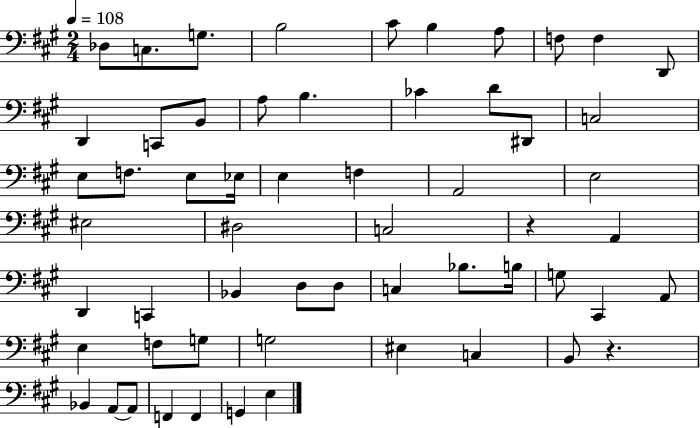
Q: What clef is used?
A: bass